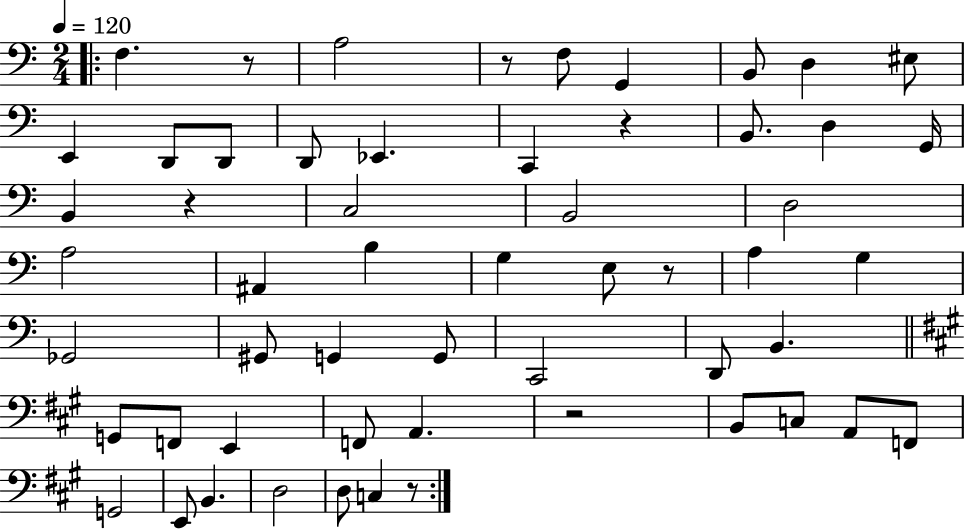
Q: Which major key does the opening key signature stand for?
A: C major